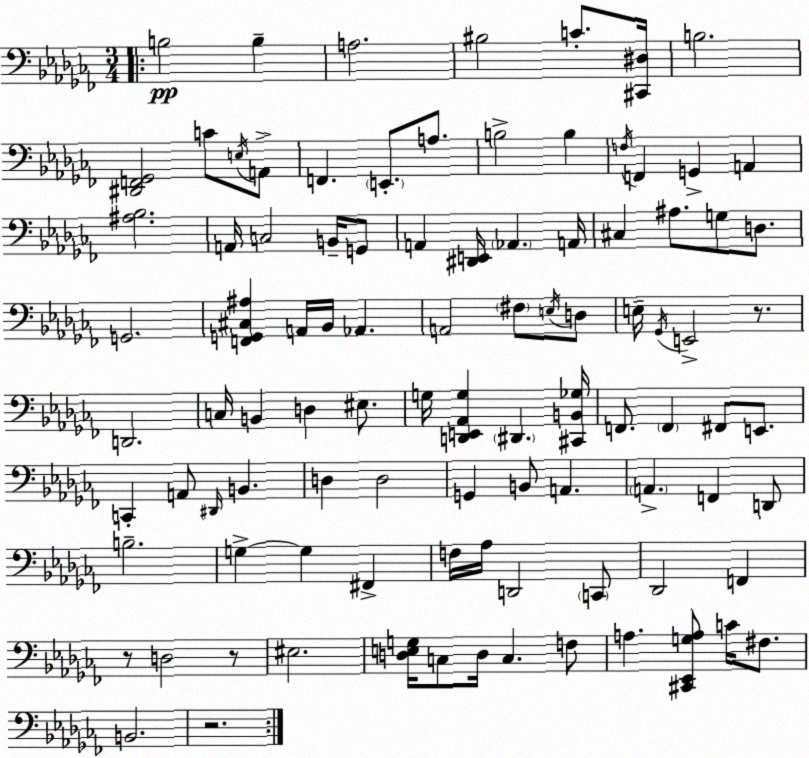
X:1
T:
M:3/4
L:1/8
K:Abm clef=bass
|: !pp!=B,4 !tenuto!=B,2 | =A,6 | ^B,4 .=C3/2 [^C,,^D,]/2 | =B,6 |
[^D,,=F,,G,,]4 =C {/=E,/2} !accent!=A,, | =F,,3 .=E,,3/2 =A,3/2 | !accent!=B,4 =B,2 | {/=F,/2} =F,,2 !accent!=G,,2 =A,,2 |
[^A,B,]6 | =A,,/2 =C,4 !tenuto!=B,,/2 =G,, | =A,,2 [^D,,=E,,]/2 _A,,3 =A,,/2 | ^C,2 ^A,3/2 =G, =D,3/2 |
=G,,6 | [=F,,=G,,^C,^A,]2 =A,,/2 B,,/2 _A,,3 | =A,,4 ^F, {/=E,/2} =D, | !tenuto!=E,/2 {/G,,/2} !accent!=E,,4 z3/2 |
=D,,6 | =C,/2 =B,,2 =D,2 ^E,3/2 | =G,/2 [=D,,=E,,A,,=G,]2 ^D,,3 [^C,,=B,,_G,]/2 | =F,,3/2 =F,,2 ^F,, =E,,3/2 |
.=C,,2 =A,, {^D,,/2} =B,,3 | =D,2 =D,4 | =G,,2 =B,, =A,,3 | !accent!=A,,3 =F,,2 =D,, |
!tenuto!=B,6 | !accent!=G,2- =G,2 !accent!^F,,2 | =F,/2 A,/2 =D,,4 =C,, | D,,4 =F,,2 |
z =D,4 z | ^E,6 | [=D,=E,=G,]/2 =C, =D,/2 =C,3 =F, | =A,3 [^C,,E,,=G,=A,] =C/2 ^F,3/2 |
=B,,6 | z6 :|